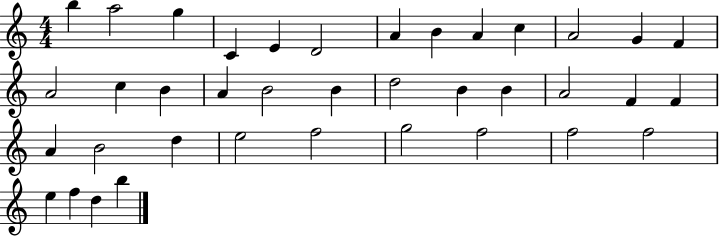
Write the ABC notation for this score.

X:1
T:
M:4/4
L:1/8
K:C
b2 a4 g2 | C2 E2 D4 | A2 B2 A2 c2 | A4 G2 F2 |
A4 c2 B2 | A2 B4 B2 | d4 B2 B2 | A4 F2 F2 |
A2 B4 d2 | e4 f4 | g4 f4 | f4 f4 |
e2 f2 d2 b2 |]